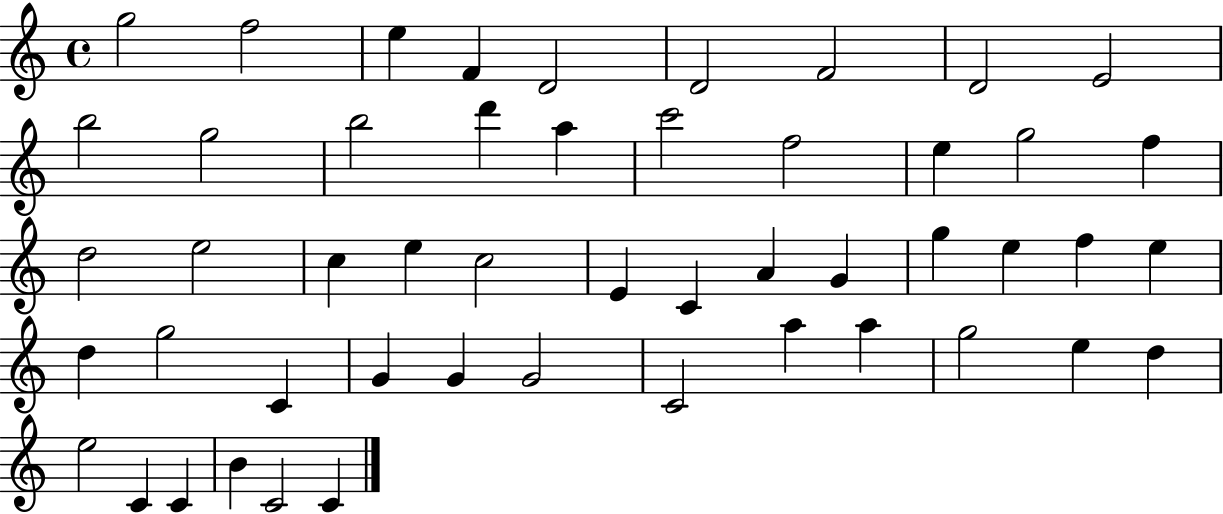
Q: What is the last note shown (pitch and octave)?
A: C4